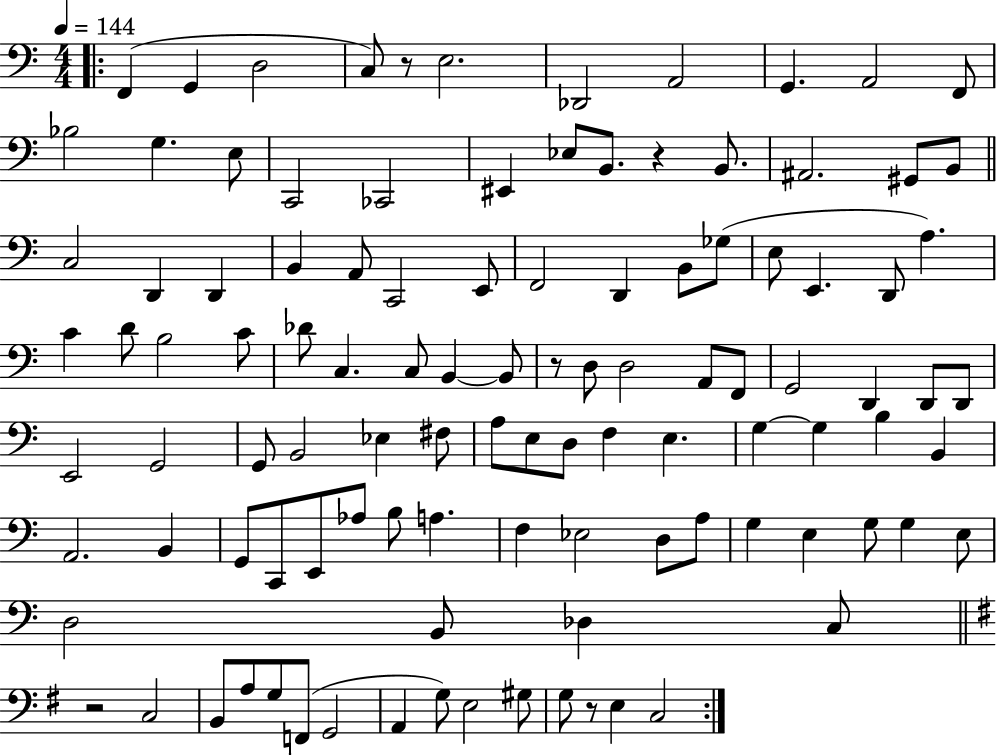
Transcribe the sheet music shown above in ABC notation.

X:1
T:
M:4/4
L:1/8
Q:1/4=144
K:C clef=bass
|: (F,,2 G,,2 D,4 | C,) z E,6 | _D,,4 A,,4 | G,,3 A,,4 F,, |
_B,4 G,3 E, | C,,4 _C,,4 | ^E,,2 _E, B,,3/2 z2 B,,3/2 | ^A,,6 ^G,, B,, ||
K:C clef=bass
C,4 D,,2 D,,2 | B,,2 A,, C,,4 E,, | F,,4 D,,2 B,, (_G, | E, E,,3 D,, A,3) |
C2 D B,4 C | _D C,3 C, B,,2- B,, | z D, D,4 A,, F,, | G,,4 D,,2 D,, D,, |
E,,4 G,,4 | G,, B,,4 _E,2 ^F, | A, E, D, F,2 E,3 | G,2- G,2 B,2 B,,2 |
A,,6 B,,2 | G,, C,, E,, _A, B, =A,3 | F,2 _E,4 D, A, | G,2 E,2 G, G,2 E, |
D,4 B,, _D,2 C, ||
K:G clef=bass
z4 C,4 | B,, A, G, (=F,, G,,4 | A,,2 G,) E,4 ^G, | G, z E,2 C,4 :|